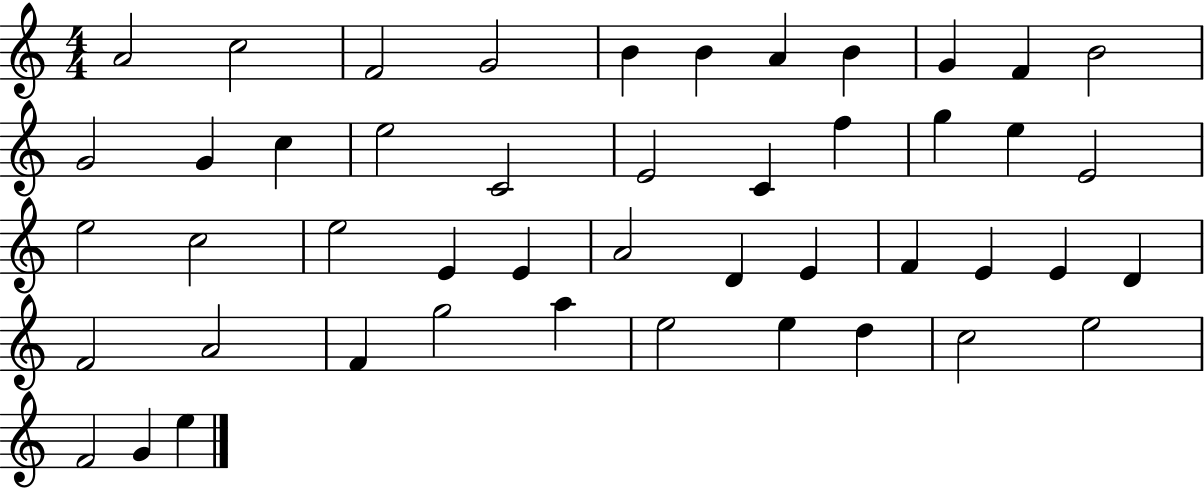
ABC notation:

X:1
T:
M:4/4
L:1/8
K:C
A4 c4 | F4 G4 | B2 B2 A2 B2 | G2 F2 B4 |
G4 G2 c2 | e4 C4 | E4 C2 f2 | g2 e2 E4 |
e4 c4 | e4 E2 E2 | A4 D2 E2 | F2 E2 E2 D2 |
F4 A4 | F2 g4 a2 | e4 e2 d2 | c4 e4 |
F4 G2 e2 |]